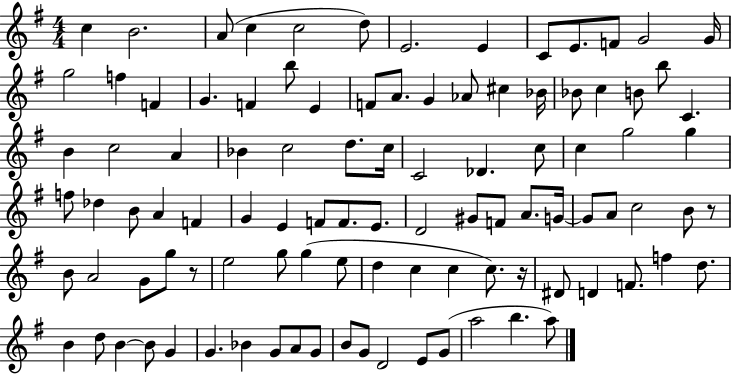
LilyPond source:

{
  \clef treble
  \numericTimeSignature
  \time 4/4
  \key g \major
  c''4 b'2. | a'8( c''4 c''2 d''8) | e'2. e'4 | c'8 e'8. f'8 g'2 g'16 | \break g''2 f''4 f'4 | g'4. f'4 b''8 e'4 | f'8 a'8. g'4 aes'8 cis''4 bes'16 | bes'8 c''4 b'8 b''8 c'4. | \break b'4 c''2 a'4 | bes'4 c''2 d''8. c''16 | c'2 des'4. c''8 | c''4 g''2 g''4 | \break f''8 des''4 b'8 a'4 f'4 | g'4 e'4 f'8 f'8. e'8. | d'2 gis'8 f'8 a'8. g'16~ | g'8 a'8 c''2 b'8 r8 | \break b'8 a'2 g'8 g''8 r8 | e''2 g''8 g''4( e''8 | d''4 c''4 c''4 c''8.) r16 | dis'8 d'4 f'8. f''4 d''8. | \break b'4 d''8 b'4~ b'8 g'4 | g'4. bes'4 g'8 a'8 g'8 | b'8 g'8 d'2 e'8 g'8( | a''2 b''4. a''8) | \break \bar "|."
}